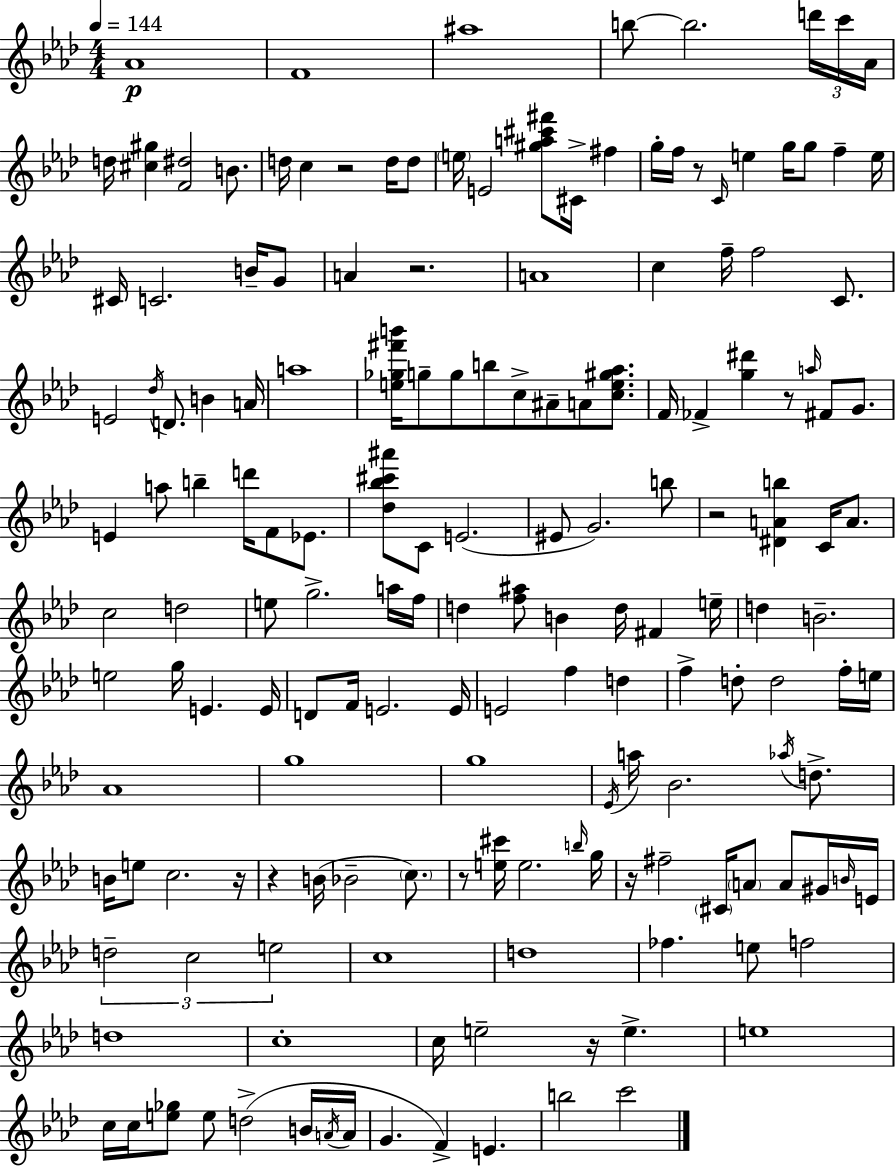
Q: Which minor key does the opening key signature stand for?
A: F minor